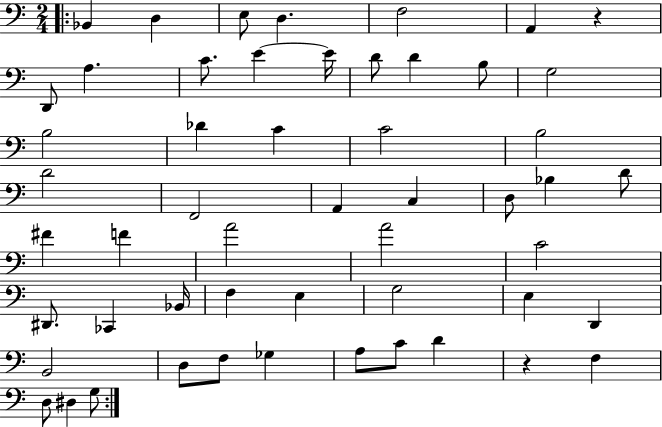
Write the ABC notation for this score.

X:1
T:
M:2/4
L:1/8
K:C clef=bass
|: _B,,2 D,2 | E, D,3 | F,4 | A,,2 z2 |
D,, A,3 | C3/2 E2- E/2 | D D2 B, | G,4 |
B,4 | _D2 C2 | C4 | B,4 |
D4 | F,,4 | A,,2 C,2 | D, _B,2 D |
^F2 =F2 | A4 | A4 | C4 |
^D,,3/2 _C,,2 _B,,/2 | F,2 E,2 | G,4 | E,2 D,,2 |
B,,4 | D, F, _G,2 | A, C D2 | z2 F,2 |
D, ^D,2 G, :|